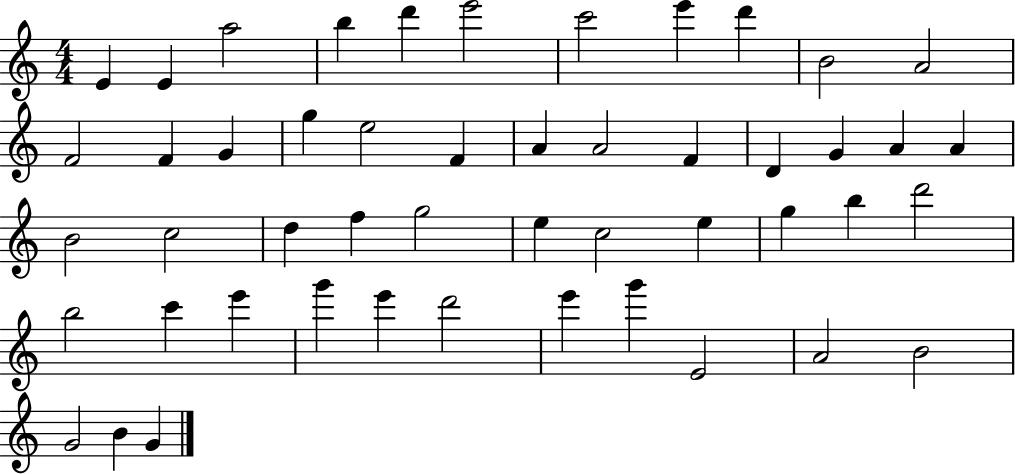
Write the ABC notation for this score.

X:1
T:
M:4/4
L:1/8
K:C
E2 E2 a4 | b2 d'2 e'4 | c'4 e'2 d'2 | B4 A4 |
F4 F2 G2 | g2 e4 F2 | A2 A4 F2 | D2 G2 A2 A2 |
B4 c4 | d2 f2 g4 | e2 c4 e2 | g2 b2 d'4 |
b4 c'2 e'2 | g'2 e'2 d'4 | e'2 g'2 E4 | A4 B4 |
G4 B2 G2 |]